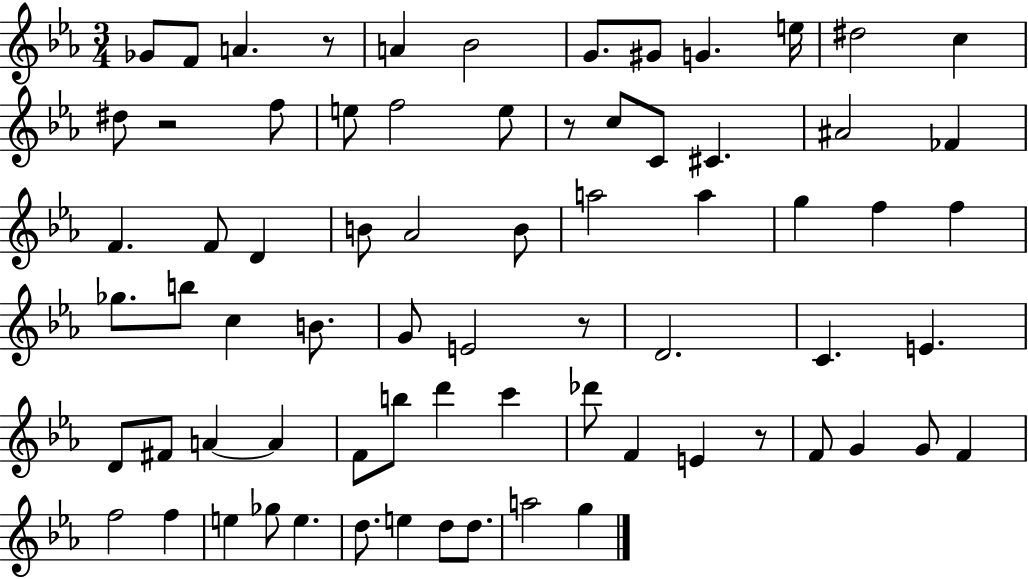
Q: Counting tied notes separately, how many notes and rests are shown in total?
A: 72